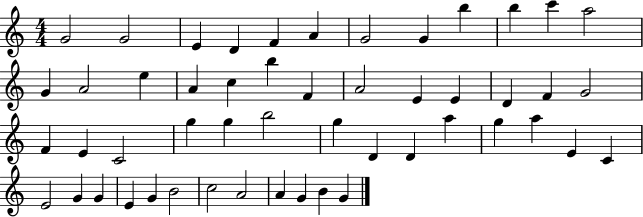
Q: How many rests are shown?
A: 0